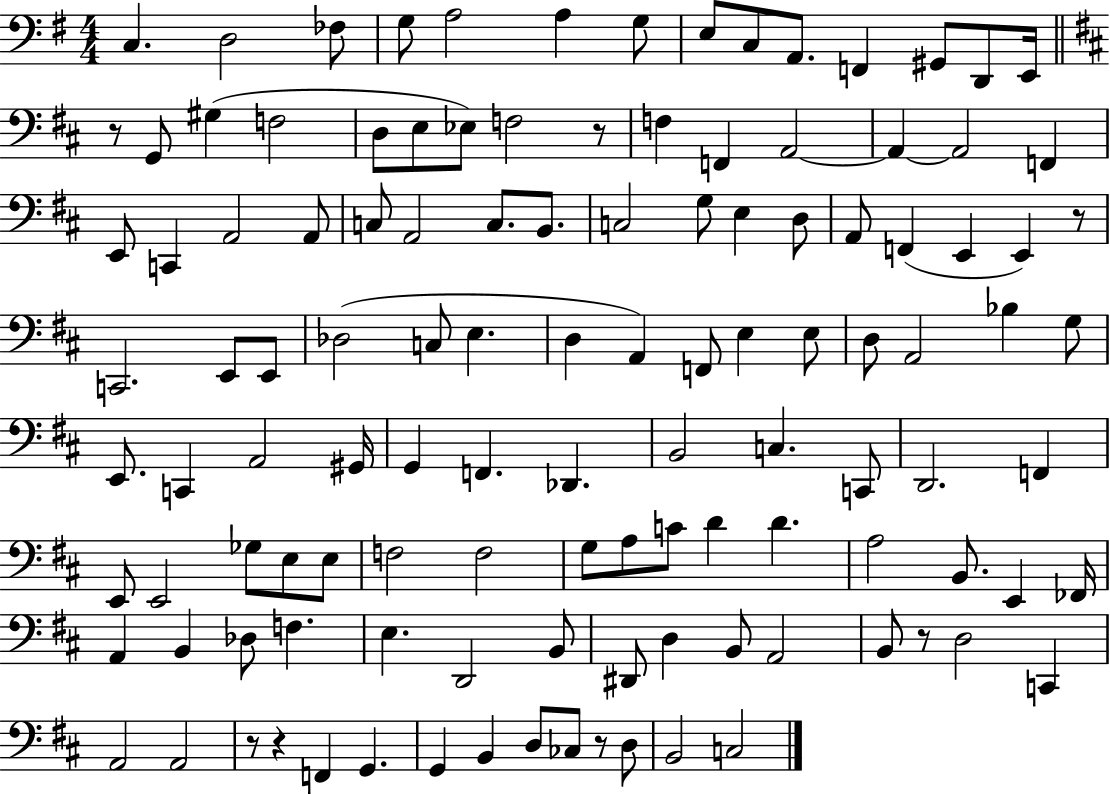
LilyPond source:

{
  \clef bass
  \numericTimeSignature
  \time 4/4
  \key g \major
  c4. d2 fes8 | g8 a2 a4 g8 | e8 c8 a,8. f,4 gis,8 d,8 e,16 | \bar "||" \break \key d \major r8 g,8 gis4( f2 | d8 e8 ees8) f2 r8 | f4 f,4 a,2~ | a,4~ a,2 f,4 | \break e,8 c,4 a,2 a,8 | c8 a,2 c8. b,8. | c2 g8 e4 d8 | a,8 f,4( e,4 e,4) r8 | \break c,2. e,8 e,8 | des2( c8 e4. | d4 a,4) f,8 e4 e8 | d8 a,2 bes4 g8 | \break e,8. c,4 a,2 gis,16 | g,4 f,4. des,4. | b,2 c4. c,8 | d,2. f,4 | \break e,8 e,2 ges8 e8 e8 | f2 f2 | g8 a8 c'8 d'4 d'4. | a2 b,8. e,4 fes,16 | \break a,4 b,4 des8 f4. | e4. d,2 b,8 | dis,8 d4 b,8 a,2 | b,8 r8 d2 c,4 | \break a,2 a,2 | r8 r4 f,4 g,4. | g,4 b,4 d8 ces8 r8 d8 | b,2 c2 | \break \bar "|."
}